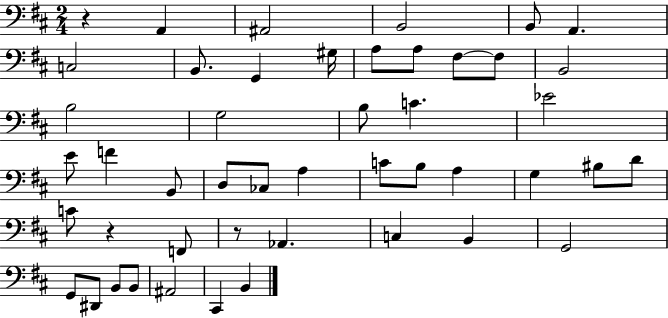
R/q A2/q A#2/h B2/h B2/e A2/q. C3/h B2/e. G2/q G#3/s A3/e A3/e F#3/e F#3/e B2/h B3/h G3/h B3/e C4/q. Eb4/h E4/e F4/q B2/e D3/e Cb3/e A3/q C4/e B3/e A3/q G3/q B#3/e D4/e C4/e R/q F2/e R/e Ab2/q. C3/q B2/q G2/h G2/e D#2/e B2/e B2/e A#2/h C#2/q B2/q